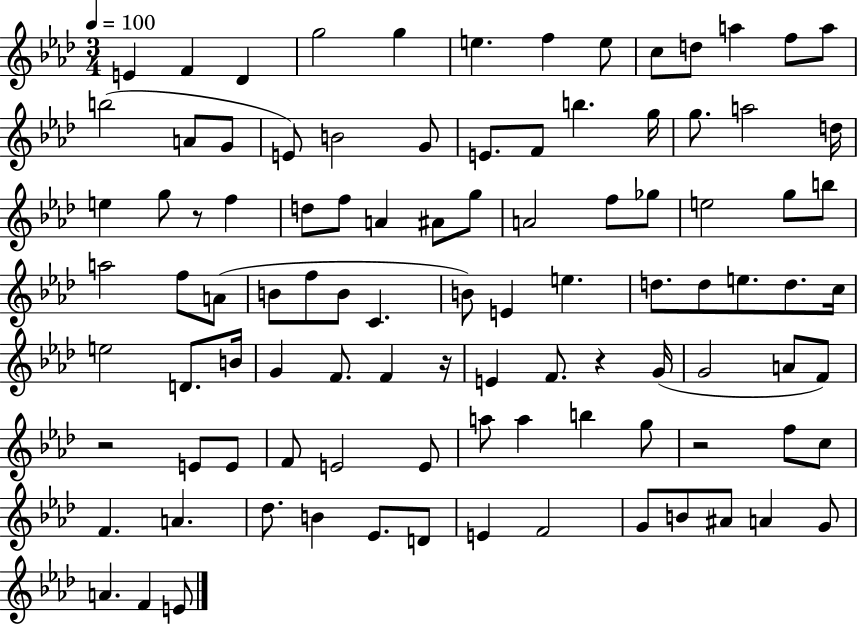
E4/q F4/q Db4/q G5/h G5/q E5/q. F5/q E5/e C5/e D5/e A5/q F5/e A5/e B5/h A4/e G4/e E4/e B4/h G4/e E4/e. F4/e B5/q. G5/s G5/e. A5/h D5/s E5/q G5/e R/e F5/q D5/e F5/e A4/q A#4/e G5/e A4/h F5/e Gb5/e E5/h G5/e B5/e A5/h F5/e A4/e B4/e F5/e B4/e C4/q. B4/e E4/q E5/q. D5/e. D5/e E5/e. D5/e. C5/s E5/h D4/e. B4/s G4/q F4/e. F4/q R/s E4/q F4/e. R/q G4/s G4/h A4/e F4/e R/h E4/e E4/e F4/e E4/h E4/e A5/e A5/q B5/q G5/e R/h F5/e C5/e F4/q. A4/q. Db5/e. B4/q Eb4/e. D4/e E4/q F4/h G4/e B4/e A#4/e A4/q G4/e A4/q. F4/q E4/e